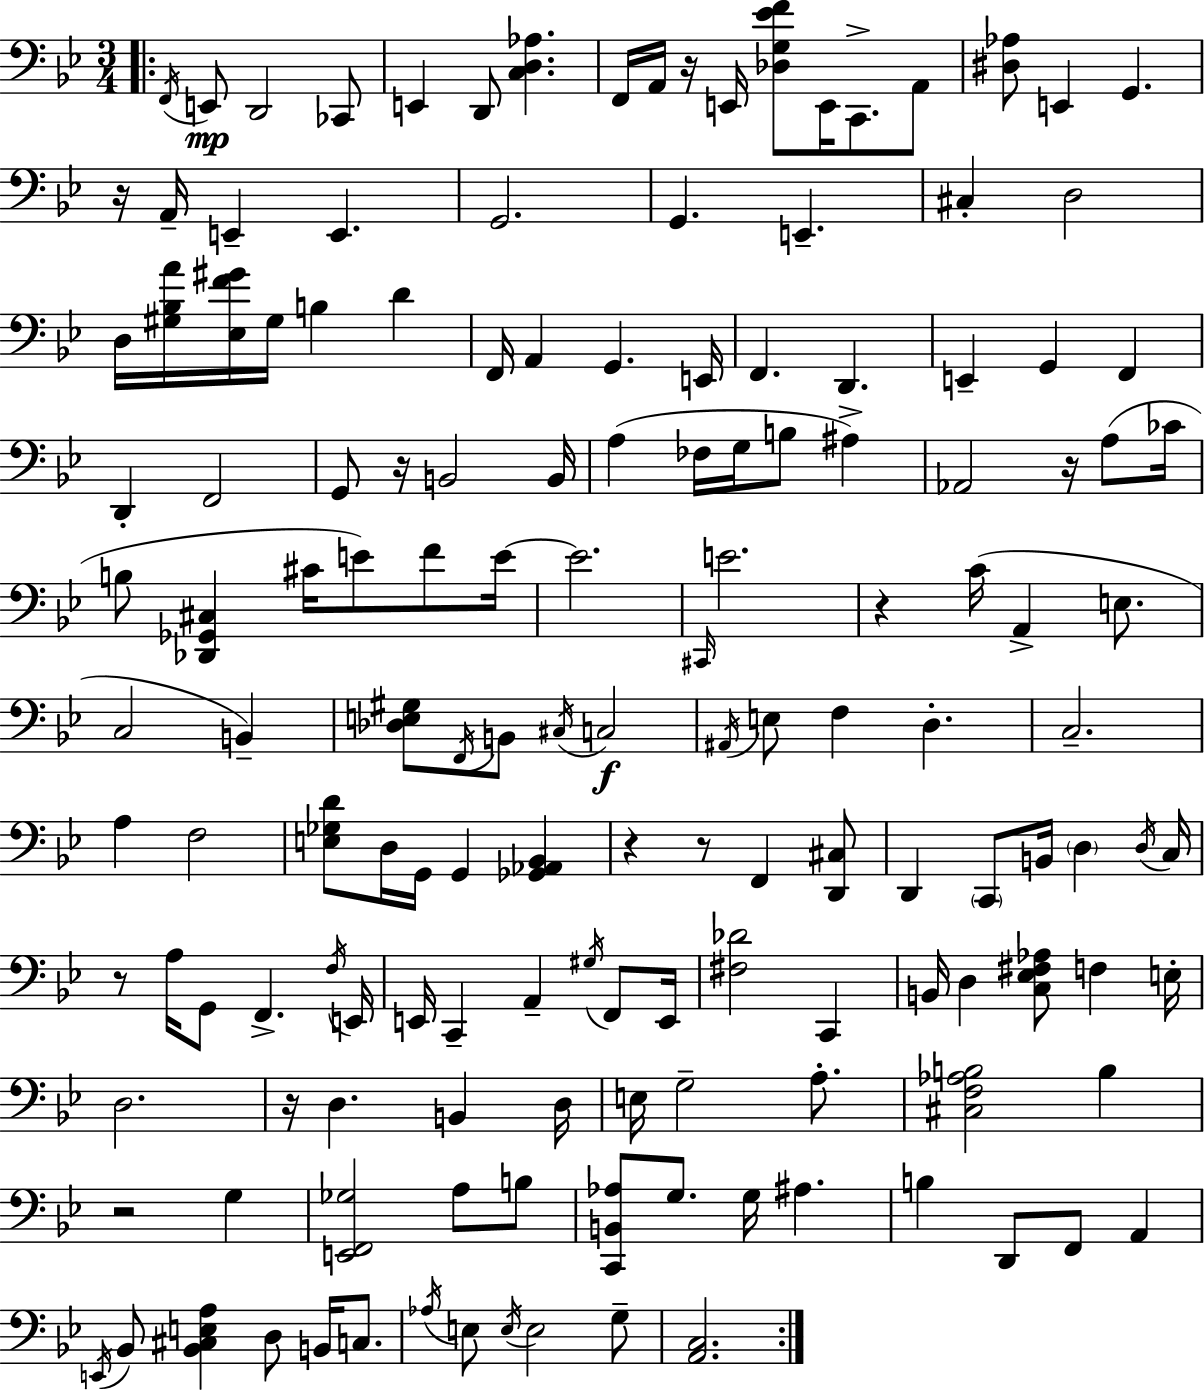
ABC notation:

X:1
T:
M:3/4
L:1/8
K:Bb clef=bass
|: {/F,,/2} !mp!=E,, D,,4 _C,, | =E,,2 D,, [C,D,_A,]3 | F,,/2 A,,/2 z/2 =E,,/2 [_D,G,_EF] =E,,/2 !accent!C,,3/2 A,, | [^D,_A,] =E,,2 G,,3 |
z/2 !tenuto!A,,/2 !tenuto!=E,,2 =E,,3 | G,,6 | G,,3 !tenuto!=E,,3 | .^C,2 D,4 |
D,/2 [^G,B,A]/2 [E,F^G]/2 ^G,/2 =B,2 D2 | F,,/2 A,,2 G,,3 =E,,/2 | F,,3 D,,3 | !tenuto!=E,,2 G,,2 F,,2 |
.D,,2 F,,4 | G,, z/2 =B,,4 =B,,/2 | (A,2 _F,/2 G,/2 =B, !accent!^A,2) | _A,,4 z/2 (=A, _C/2 |
=B, [_D,,_G,,^C,]2 ^C/2 =E) F =E/2- | =E6 | {^C,,/2} =E6 | z2 (C/2 !accent!A,,2 =E,3/2 |
C,4 !tenuto!=B,,2) | [_D,=E,^G,] {/F,,/2} =B,, {/^C,/2} !f!=C,4 | {/^A,,/2} =E, F,2 .D,3 | !tenuto!C,6 |
A,2 F,4 | [=E,_G,D] D,/2 =G,,/2 =G,,2 [_G,,_A,,B,,]2 | z2 z F,,2 [D,,^C,] | D,,2 C,, =B,,/2 D,2 {/D,/2} C,/2 |
z A,/2 G,, !accent!F,,3 {/F,/2} =E,,/2 | =E,,/2 !tenuto!C,,2 !tenuto!A,,2 {/^G,/2} F,, =E,,/2 | [^F,_D]4 C,,2 | =B,,/2 D,2 [C,E,^F,_A,] =F,2 .=E,/2 |
D,6 | z/2 D,3 =B,,2 D,/2 | =E,/2 !tenuto!G,4 .A,3/2 | [^C,F,_A,=B,]4 =B,2 |
z4 G,2 | [=E,,F,,_G,]4 A, =B, | [C,,=B,,_A,] G,3/2 G,/2 ^A,3 | =B,2 D,, F,, A,,2 |
{/=E,,/2} B,, [B,,^C,=E,A,]2 D, =B,,/2 =C,3/2 | {/_A,/2} =E, {/=E,/2} =E,4 !tenuto!G, | [A,,C,]6 :|